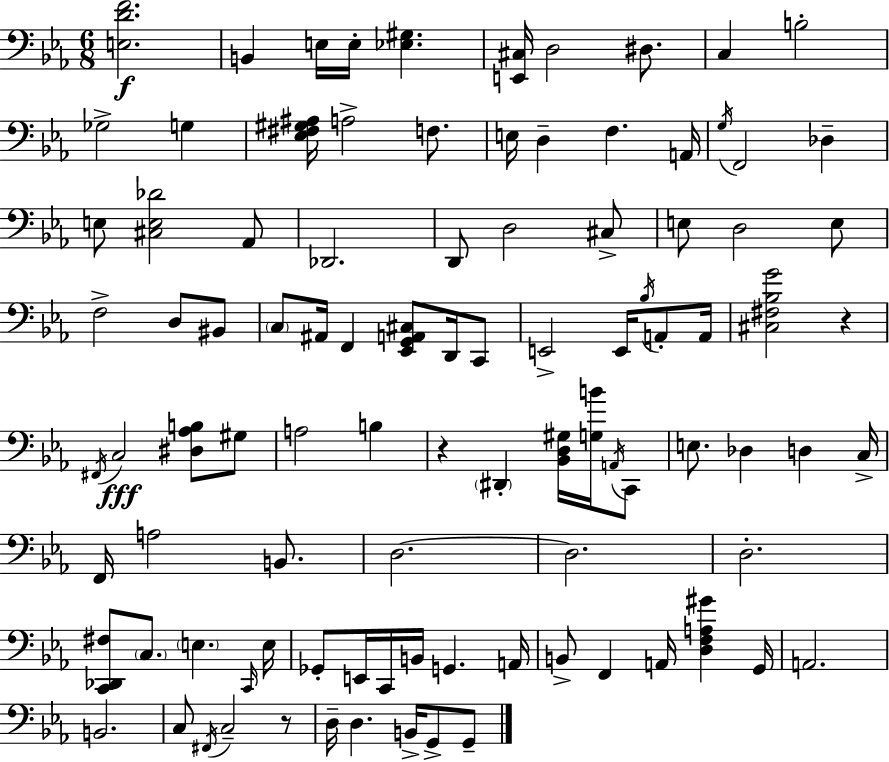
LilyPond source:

{
  \clef bass
  \numericTimeSignature
  \time 6/8
  \key ees \major
  <e d' f'>2.\f | b,4 e16 e16-. <ees gis>4. | <e, cis>16 d2 dis8. | c4 b2-. | \break ges2-> g4 | <ees fis gis ais>16 a2-> f8. | e16 d4-- f4. a,16 | \acciaccatura { g16 } f,2 des4-- | \break e8 <cis e des'>2 aes,8 | des,2. | d,8 d2 cis8-> | e8 d2 e8 | \break f2-> d8 bis,8 | \parenthesize c8 ais,16 f,4 <ees, g, a, cis>8 d,16 c,8 | e,2-> e,16 \acciaccatura { bes16 } a,8-. a,16 | <cis fis bes g'>2 r4 | \break \acciaccatura { fis,16 }\fff c2 <dis aes b>8 gis8 | a2 b4 | r4 \parenthesize dis,4-. <bes, d gis>16 <g b'>16 \acciaccatura { a,16 } c,8 | e8. des4 d4 c16-> | \break f,16 a2 b,8. | d2.~ | d2. | d2.-. | \break <c, des, fis>8 \parenthesize c8. \parenthesize e4. \grace { c,16 } e16 | ges,8-. e,16 c,16 b,16 g,4. a,16 | b,8-> f,4 a,16 <d f a gis'>4 g,16 | a,2. | \break b,2. | c8 \acciaccatura { fis,16 } c2-- r8 | d16-- d4. b,16-> g,8-> g,8-- | \bar "|."
}